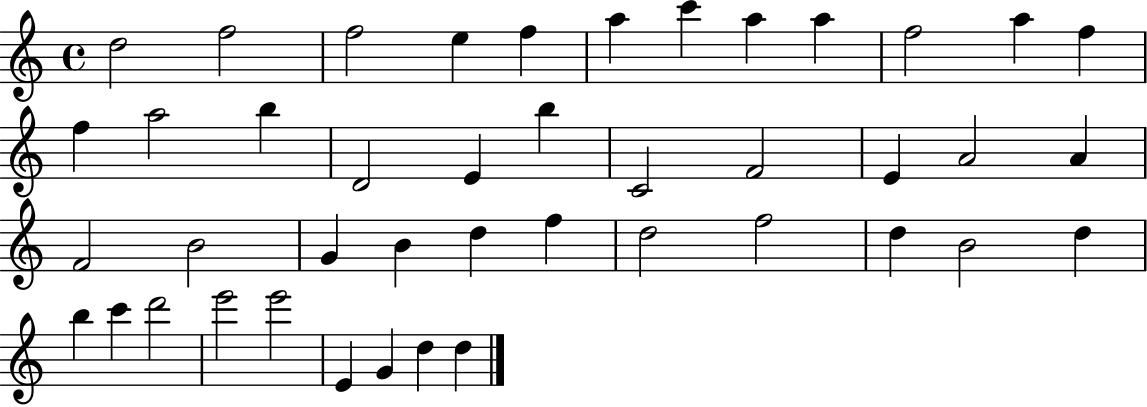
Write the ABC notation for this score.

X:1
T:
M:C
L:1/8
K:C
d4 f4 | f4 e2 f2 | a2 c'2 a2 a2 | f4 a2 f2 |
f2 a4 b2 | D4 E2 b2 | C4 F4 | E2 A4 A2 |
F4 B4 | G2 B2 d2 f2 | d4 f4 | d2 B4 d2 |
b2 c'2 d'4 | e'4 e'4 | E2 G2 d2 d2 |]